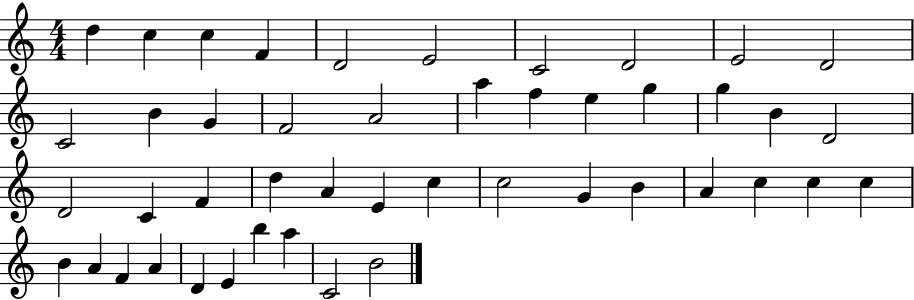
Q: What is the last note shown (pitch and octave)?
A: B4